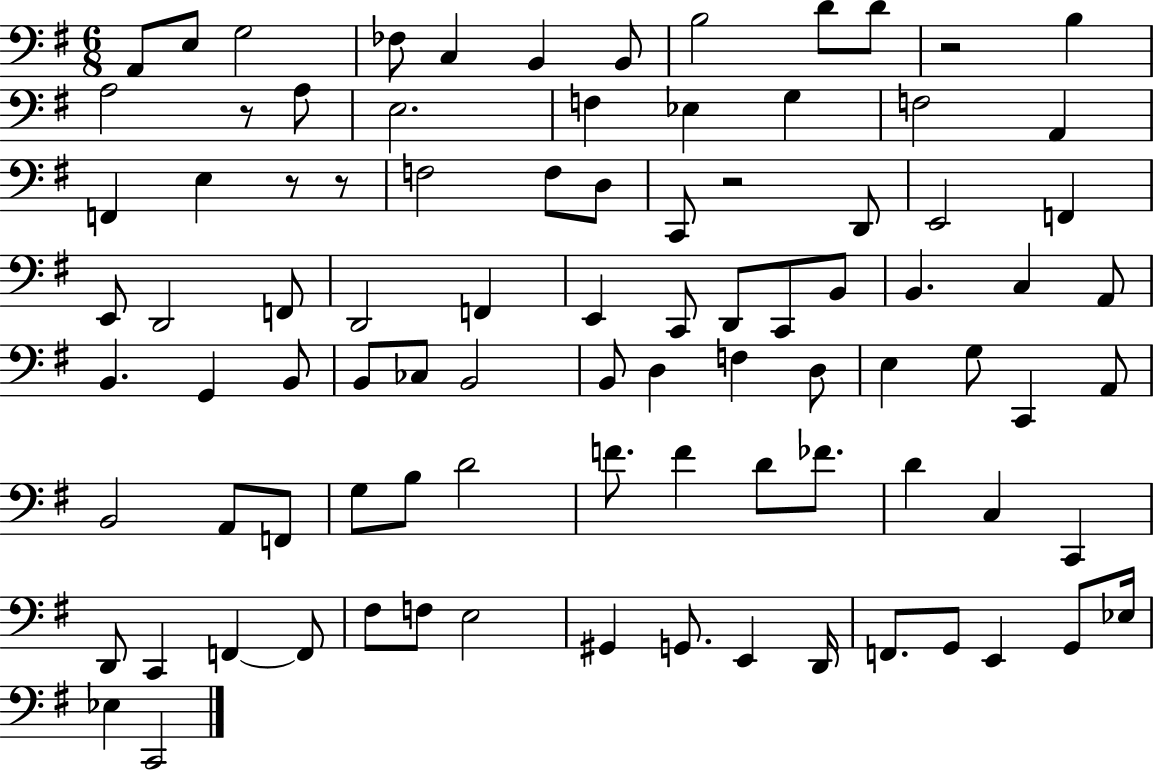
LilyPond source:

{
  \clef bass
  \numericTimeSignature
  \time 6/8
  \key g \major
  a,8 e8 g2 | fes8 c4 b,4 b,8 | b2 d'8 d'8 | r2 b4 | \break a2 r8 a8 | e2. | f4 ees4 g4 | f2 a,4 | \break f,4 e4 r8 r8 | f2 f8 d8 | c,8 r2 d,8 | e,2 f,4 | \break e,8 d,2 f,8 | d,2 f,4 | e,4 c,8 d,8 c,8 b,8 | b,4. c4 a,8 | \break b,4. g,4 b,8 | b,8 ces8 b,2 | b,8 d4 f4 d8 | e4 g8 c,4 a,8 | \break b,2 a,8 f,8 | g8 b8 d'2 | f'8. f'4 d'8 fes'8. | d'4 c4 c,4 | \break d,8 c,4 f,4~ f,8 | fis8 f8 e2 | gis,4 g,8. e,4 d,16 | f,8. g,8 e,4 g,8 ees16 | \break ees4 c,2 | \bar "|."
}